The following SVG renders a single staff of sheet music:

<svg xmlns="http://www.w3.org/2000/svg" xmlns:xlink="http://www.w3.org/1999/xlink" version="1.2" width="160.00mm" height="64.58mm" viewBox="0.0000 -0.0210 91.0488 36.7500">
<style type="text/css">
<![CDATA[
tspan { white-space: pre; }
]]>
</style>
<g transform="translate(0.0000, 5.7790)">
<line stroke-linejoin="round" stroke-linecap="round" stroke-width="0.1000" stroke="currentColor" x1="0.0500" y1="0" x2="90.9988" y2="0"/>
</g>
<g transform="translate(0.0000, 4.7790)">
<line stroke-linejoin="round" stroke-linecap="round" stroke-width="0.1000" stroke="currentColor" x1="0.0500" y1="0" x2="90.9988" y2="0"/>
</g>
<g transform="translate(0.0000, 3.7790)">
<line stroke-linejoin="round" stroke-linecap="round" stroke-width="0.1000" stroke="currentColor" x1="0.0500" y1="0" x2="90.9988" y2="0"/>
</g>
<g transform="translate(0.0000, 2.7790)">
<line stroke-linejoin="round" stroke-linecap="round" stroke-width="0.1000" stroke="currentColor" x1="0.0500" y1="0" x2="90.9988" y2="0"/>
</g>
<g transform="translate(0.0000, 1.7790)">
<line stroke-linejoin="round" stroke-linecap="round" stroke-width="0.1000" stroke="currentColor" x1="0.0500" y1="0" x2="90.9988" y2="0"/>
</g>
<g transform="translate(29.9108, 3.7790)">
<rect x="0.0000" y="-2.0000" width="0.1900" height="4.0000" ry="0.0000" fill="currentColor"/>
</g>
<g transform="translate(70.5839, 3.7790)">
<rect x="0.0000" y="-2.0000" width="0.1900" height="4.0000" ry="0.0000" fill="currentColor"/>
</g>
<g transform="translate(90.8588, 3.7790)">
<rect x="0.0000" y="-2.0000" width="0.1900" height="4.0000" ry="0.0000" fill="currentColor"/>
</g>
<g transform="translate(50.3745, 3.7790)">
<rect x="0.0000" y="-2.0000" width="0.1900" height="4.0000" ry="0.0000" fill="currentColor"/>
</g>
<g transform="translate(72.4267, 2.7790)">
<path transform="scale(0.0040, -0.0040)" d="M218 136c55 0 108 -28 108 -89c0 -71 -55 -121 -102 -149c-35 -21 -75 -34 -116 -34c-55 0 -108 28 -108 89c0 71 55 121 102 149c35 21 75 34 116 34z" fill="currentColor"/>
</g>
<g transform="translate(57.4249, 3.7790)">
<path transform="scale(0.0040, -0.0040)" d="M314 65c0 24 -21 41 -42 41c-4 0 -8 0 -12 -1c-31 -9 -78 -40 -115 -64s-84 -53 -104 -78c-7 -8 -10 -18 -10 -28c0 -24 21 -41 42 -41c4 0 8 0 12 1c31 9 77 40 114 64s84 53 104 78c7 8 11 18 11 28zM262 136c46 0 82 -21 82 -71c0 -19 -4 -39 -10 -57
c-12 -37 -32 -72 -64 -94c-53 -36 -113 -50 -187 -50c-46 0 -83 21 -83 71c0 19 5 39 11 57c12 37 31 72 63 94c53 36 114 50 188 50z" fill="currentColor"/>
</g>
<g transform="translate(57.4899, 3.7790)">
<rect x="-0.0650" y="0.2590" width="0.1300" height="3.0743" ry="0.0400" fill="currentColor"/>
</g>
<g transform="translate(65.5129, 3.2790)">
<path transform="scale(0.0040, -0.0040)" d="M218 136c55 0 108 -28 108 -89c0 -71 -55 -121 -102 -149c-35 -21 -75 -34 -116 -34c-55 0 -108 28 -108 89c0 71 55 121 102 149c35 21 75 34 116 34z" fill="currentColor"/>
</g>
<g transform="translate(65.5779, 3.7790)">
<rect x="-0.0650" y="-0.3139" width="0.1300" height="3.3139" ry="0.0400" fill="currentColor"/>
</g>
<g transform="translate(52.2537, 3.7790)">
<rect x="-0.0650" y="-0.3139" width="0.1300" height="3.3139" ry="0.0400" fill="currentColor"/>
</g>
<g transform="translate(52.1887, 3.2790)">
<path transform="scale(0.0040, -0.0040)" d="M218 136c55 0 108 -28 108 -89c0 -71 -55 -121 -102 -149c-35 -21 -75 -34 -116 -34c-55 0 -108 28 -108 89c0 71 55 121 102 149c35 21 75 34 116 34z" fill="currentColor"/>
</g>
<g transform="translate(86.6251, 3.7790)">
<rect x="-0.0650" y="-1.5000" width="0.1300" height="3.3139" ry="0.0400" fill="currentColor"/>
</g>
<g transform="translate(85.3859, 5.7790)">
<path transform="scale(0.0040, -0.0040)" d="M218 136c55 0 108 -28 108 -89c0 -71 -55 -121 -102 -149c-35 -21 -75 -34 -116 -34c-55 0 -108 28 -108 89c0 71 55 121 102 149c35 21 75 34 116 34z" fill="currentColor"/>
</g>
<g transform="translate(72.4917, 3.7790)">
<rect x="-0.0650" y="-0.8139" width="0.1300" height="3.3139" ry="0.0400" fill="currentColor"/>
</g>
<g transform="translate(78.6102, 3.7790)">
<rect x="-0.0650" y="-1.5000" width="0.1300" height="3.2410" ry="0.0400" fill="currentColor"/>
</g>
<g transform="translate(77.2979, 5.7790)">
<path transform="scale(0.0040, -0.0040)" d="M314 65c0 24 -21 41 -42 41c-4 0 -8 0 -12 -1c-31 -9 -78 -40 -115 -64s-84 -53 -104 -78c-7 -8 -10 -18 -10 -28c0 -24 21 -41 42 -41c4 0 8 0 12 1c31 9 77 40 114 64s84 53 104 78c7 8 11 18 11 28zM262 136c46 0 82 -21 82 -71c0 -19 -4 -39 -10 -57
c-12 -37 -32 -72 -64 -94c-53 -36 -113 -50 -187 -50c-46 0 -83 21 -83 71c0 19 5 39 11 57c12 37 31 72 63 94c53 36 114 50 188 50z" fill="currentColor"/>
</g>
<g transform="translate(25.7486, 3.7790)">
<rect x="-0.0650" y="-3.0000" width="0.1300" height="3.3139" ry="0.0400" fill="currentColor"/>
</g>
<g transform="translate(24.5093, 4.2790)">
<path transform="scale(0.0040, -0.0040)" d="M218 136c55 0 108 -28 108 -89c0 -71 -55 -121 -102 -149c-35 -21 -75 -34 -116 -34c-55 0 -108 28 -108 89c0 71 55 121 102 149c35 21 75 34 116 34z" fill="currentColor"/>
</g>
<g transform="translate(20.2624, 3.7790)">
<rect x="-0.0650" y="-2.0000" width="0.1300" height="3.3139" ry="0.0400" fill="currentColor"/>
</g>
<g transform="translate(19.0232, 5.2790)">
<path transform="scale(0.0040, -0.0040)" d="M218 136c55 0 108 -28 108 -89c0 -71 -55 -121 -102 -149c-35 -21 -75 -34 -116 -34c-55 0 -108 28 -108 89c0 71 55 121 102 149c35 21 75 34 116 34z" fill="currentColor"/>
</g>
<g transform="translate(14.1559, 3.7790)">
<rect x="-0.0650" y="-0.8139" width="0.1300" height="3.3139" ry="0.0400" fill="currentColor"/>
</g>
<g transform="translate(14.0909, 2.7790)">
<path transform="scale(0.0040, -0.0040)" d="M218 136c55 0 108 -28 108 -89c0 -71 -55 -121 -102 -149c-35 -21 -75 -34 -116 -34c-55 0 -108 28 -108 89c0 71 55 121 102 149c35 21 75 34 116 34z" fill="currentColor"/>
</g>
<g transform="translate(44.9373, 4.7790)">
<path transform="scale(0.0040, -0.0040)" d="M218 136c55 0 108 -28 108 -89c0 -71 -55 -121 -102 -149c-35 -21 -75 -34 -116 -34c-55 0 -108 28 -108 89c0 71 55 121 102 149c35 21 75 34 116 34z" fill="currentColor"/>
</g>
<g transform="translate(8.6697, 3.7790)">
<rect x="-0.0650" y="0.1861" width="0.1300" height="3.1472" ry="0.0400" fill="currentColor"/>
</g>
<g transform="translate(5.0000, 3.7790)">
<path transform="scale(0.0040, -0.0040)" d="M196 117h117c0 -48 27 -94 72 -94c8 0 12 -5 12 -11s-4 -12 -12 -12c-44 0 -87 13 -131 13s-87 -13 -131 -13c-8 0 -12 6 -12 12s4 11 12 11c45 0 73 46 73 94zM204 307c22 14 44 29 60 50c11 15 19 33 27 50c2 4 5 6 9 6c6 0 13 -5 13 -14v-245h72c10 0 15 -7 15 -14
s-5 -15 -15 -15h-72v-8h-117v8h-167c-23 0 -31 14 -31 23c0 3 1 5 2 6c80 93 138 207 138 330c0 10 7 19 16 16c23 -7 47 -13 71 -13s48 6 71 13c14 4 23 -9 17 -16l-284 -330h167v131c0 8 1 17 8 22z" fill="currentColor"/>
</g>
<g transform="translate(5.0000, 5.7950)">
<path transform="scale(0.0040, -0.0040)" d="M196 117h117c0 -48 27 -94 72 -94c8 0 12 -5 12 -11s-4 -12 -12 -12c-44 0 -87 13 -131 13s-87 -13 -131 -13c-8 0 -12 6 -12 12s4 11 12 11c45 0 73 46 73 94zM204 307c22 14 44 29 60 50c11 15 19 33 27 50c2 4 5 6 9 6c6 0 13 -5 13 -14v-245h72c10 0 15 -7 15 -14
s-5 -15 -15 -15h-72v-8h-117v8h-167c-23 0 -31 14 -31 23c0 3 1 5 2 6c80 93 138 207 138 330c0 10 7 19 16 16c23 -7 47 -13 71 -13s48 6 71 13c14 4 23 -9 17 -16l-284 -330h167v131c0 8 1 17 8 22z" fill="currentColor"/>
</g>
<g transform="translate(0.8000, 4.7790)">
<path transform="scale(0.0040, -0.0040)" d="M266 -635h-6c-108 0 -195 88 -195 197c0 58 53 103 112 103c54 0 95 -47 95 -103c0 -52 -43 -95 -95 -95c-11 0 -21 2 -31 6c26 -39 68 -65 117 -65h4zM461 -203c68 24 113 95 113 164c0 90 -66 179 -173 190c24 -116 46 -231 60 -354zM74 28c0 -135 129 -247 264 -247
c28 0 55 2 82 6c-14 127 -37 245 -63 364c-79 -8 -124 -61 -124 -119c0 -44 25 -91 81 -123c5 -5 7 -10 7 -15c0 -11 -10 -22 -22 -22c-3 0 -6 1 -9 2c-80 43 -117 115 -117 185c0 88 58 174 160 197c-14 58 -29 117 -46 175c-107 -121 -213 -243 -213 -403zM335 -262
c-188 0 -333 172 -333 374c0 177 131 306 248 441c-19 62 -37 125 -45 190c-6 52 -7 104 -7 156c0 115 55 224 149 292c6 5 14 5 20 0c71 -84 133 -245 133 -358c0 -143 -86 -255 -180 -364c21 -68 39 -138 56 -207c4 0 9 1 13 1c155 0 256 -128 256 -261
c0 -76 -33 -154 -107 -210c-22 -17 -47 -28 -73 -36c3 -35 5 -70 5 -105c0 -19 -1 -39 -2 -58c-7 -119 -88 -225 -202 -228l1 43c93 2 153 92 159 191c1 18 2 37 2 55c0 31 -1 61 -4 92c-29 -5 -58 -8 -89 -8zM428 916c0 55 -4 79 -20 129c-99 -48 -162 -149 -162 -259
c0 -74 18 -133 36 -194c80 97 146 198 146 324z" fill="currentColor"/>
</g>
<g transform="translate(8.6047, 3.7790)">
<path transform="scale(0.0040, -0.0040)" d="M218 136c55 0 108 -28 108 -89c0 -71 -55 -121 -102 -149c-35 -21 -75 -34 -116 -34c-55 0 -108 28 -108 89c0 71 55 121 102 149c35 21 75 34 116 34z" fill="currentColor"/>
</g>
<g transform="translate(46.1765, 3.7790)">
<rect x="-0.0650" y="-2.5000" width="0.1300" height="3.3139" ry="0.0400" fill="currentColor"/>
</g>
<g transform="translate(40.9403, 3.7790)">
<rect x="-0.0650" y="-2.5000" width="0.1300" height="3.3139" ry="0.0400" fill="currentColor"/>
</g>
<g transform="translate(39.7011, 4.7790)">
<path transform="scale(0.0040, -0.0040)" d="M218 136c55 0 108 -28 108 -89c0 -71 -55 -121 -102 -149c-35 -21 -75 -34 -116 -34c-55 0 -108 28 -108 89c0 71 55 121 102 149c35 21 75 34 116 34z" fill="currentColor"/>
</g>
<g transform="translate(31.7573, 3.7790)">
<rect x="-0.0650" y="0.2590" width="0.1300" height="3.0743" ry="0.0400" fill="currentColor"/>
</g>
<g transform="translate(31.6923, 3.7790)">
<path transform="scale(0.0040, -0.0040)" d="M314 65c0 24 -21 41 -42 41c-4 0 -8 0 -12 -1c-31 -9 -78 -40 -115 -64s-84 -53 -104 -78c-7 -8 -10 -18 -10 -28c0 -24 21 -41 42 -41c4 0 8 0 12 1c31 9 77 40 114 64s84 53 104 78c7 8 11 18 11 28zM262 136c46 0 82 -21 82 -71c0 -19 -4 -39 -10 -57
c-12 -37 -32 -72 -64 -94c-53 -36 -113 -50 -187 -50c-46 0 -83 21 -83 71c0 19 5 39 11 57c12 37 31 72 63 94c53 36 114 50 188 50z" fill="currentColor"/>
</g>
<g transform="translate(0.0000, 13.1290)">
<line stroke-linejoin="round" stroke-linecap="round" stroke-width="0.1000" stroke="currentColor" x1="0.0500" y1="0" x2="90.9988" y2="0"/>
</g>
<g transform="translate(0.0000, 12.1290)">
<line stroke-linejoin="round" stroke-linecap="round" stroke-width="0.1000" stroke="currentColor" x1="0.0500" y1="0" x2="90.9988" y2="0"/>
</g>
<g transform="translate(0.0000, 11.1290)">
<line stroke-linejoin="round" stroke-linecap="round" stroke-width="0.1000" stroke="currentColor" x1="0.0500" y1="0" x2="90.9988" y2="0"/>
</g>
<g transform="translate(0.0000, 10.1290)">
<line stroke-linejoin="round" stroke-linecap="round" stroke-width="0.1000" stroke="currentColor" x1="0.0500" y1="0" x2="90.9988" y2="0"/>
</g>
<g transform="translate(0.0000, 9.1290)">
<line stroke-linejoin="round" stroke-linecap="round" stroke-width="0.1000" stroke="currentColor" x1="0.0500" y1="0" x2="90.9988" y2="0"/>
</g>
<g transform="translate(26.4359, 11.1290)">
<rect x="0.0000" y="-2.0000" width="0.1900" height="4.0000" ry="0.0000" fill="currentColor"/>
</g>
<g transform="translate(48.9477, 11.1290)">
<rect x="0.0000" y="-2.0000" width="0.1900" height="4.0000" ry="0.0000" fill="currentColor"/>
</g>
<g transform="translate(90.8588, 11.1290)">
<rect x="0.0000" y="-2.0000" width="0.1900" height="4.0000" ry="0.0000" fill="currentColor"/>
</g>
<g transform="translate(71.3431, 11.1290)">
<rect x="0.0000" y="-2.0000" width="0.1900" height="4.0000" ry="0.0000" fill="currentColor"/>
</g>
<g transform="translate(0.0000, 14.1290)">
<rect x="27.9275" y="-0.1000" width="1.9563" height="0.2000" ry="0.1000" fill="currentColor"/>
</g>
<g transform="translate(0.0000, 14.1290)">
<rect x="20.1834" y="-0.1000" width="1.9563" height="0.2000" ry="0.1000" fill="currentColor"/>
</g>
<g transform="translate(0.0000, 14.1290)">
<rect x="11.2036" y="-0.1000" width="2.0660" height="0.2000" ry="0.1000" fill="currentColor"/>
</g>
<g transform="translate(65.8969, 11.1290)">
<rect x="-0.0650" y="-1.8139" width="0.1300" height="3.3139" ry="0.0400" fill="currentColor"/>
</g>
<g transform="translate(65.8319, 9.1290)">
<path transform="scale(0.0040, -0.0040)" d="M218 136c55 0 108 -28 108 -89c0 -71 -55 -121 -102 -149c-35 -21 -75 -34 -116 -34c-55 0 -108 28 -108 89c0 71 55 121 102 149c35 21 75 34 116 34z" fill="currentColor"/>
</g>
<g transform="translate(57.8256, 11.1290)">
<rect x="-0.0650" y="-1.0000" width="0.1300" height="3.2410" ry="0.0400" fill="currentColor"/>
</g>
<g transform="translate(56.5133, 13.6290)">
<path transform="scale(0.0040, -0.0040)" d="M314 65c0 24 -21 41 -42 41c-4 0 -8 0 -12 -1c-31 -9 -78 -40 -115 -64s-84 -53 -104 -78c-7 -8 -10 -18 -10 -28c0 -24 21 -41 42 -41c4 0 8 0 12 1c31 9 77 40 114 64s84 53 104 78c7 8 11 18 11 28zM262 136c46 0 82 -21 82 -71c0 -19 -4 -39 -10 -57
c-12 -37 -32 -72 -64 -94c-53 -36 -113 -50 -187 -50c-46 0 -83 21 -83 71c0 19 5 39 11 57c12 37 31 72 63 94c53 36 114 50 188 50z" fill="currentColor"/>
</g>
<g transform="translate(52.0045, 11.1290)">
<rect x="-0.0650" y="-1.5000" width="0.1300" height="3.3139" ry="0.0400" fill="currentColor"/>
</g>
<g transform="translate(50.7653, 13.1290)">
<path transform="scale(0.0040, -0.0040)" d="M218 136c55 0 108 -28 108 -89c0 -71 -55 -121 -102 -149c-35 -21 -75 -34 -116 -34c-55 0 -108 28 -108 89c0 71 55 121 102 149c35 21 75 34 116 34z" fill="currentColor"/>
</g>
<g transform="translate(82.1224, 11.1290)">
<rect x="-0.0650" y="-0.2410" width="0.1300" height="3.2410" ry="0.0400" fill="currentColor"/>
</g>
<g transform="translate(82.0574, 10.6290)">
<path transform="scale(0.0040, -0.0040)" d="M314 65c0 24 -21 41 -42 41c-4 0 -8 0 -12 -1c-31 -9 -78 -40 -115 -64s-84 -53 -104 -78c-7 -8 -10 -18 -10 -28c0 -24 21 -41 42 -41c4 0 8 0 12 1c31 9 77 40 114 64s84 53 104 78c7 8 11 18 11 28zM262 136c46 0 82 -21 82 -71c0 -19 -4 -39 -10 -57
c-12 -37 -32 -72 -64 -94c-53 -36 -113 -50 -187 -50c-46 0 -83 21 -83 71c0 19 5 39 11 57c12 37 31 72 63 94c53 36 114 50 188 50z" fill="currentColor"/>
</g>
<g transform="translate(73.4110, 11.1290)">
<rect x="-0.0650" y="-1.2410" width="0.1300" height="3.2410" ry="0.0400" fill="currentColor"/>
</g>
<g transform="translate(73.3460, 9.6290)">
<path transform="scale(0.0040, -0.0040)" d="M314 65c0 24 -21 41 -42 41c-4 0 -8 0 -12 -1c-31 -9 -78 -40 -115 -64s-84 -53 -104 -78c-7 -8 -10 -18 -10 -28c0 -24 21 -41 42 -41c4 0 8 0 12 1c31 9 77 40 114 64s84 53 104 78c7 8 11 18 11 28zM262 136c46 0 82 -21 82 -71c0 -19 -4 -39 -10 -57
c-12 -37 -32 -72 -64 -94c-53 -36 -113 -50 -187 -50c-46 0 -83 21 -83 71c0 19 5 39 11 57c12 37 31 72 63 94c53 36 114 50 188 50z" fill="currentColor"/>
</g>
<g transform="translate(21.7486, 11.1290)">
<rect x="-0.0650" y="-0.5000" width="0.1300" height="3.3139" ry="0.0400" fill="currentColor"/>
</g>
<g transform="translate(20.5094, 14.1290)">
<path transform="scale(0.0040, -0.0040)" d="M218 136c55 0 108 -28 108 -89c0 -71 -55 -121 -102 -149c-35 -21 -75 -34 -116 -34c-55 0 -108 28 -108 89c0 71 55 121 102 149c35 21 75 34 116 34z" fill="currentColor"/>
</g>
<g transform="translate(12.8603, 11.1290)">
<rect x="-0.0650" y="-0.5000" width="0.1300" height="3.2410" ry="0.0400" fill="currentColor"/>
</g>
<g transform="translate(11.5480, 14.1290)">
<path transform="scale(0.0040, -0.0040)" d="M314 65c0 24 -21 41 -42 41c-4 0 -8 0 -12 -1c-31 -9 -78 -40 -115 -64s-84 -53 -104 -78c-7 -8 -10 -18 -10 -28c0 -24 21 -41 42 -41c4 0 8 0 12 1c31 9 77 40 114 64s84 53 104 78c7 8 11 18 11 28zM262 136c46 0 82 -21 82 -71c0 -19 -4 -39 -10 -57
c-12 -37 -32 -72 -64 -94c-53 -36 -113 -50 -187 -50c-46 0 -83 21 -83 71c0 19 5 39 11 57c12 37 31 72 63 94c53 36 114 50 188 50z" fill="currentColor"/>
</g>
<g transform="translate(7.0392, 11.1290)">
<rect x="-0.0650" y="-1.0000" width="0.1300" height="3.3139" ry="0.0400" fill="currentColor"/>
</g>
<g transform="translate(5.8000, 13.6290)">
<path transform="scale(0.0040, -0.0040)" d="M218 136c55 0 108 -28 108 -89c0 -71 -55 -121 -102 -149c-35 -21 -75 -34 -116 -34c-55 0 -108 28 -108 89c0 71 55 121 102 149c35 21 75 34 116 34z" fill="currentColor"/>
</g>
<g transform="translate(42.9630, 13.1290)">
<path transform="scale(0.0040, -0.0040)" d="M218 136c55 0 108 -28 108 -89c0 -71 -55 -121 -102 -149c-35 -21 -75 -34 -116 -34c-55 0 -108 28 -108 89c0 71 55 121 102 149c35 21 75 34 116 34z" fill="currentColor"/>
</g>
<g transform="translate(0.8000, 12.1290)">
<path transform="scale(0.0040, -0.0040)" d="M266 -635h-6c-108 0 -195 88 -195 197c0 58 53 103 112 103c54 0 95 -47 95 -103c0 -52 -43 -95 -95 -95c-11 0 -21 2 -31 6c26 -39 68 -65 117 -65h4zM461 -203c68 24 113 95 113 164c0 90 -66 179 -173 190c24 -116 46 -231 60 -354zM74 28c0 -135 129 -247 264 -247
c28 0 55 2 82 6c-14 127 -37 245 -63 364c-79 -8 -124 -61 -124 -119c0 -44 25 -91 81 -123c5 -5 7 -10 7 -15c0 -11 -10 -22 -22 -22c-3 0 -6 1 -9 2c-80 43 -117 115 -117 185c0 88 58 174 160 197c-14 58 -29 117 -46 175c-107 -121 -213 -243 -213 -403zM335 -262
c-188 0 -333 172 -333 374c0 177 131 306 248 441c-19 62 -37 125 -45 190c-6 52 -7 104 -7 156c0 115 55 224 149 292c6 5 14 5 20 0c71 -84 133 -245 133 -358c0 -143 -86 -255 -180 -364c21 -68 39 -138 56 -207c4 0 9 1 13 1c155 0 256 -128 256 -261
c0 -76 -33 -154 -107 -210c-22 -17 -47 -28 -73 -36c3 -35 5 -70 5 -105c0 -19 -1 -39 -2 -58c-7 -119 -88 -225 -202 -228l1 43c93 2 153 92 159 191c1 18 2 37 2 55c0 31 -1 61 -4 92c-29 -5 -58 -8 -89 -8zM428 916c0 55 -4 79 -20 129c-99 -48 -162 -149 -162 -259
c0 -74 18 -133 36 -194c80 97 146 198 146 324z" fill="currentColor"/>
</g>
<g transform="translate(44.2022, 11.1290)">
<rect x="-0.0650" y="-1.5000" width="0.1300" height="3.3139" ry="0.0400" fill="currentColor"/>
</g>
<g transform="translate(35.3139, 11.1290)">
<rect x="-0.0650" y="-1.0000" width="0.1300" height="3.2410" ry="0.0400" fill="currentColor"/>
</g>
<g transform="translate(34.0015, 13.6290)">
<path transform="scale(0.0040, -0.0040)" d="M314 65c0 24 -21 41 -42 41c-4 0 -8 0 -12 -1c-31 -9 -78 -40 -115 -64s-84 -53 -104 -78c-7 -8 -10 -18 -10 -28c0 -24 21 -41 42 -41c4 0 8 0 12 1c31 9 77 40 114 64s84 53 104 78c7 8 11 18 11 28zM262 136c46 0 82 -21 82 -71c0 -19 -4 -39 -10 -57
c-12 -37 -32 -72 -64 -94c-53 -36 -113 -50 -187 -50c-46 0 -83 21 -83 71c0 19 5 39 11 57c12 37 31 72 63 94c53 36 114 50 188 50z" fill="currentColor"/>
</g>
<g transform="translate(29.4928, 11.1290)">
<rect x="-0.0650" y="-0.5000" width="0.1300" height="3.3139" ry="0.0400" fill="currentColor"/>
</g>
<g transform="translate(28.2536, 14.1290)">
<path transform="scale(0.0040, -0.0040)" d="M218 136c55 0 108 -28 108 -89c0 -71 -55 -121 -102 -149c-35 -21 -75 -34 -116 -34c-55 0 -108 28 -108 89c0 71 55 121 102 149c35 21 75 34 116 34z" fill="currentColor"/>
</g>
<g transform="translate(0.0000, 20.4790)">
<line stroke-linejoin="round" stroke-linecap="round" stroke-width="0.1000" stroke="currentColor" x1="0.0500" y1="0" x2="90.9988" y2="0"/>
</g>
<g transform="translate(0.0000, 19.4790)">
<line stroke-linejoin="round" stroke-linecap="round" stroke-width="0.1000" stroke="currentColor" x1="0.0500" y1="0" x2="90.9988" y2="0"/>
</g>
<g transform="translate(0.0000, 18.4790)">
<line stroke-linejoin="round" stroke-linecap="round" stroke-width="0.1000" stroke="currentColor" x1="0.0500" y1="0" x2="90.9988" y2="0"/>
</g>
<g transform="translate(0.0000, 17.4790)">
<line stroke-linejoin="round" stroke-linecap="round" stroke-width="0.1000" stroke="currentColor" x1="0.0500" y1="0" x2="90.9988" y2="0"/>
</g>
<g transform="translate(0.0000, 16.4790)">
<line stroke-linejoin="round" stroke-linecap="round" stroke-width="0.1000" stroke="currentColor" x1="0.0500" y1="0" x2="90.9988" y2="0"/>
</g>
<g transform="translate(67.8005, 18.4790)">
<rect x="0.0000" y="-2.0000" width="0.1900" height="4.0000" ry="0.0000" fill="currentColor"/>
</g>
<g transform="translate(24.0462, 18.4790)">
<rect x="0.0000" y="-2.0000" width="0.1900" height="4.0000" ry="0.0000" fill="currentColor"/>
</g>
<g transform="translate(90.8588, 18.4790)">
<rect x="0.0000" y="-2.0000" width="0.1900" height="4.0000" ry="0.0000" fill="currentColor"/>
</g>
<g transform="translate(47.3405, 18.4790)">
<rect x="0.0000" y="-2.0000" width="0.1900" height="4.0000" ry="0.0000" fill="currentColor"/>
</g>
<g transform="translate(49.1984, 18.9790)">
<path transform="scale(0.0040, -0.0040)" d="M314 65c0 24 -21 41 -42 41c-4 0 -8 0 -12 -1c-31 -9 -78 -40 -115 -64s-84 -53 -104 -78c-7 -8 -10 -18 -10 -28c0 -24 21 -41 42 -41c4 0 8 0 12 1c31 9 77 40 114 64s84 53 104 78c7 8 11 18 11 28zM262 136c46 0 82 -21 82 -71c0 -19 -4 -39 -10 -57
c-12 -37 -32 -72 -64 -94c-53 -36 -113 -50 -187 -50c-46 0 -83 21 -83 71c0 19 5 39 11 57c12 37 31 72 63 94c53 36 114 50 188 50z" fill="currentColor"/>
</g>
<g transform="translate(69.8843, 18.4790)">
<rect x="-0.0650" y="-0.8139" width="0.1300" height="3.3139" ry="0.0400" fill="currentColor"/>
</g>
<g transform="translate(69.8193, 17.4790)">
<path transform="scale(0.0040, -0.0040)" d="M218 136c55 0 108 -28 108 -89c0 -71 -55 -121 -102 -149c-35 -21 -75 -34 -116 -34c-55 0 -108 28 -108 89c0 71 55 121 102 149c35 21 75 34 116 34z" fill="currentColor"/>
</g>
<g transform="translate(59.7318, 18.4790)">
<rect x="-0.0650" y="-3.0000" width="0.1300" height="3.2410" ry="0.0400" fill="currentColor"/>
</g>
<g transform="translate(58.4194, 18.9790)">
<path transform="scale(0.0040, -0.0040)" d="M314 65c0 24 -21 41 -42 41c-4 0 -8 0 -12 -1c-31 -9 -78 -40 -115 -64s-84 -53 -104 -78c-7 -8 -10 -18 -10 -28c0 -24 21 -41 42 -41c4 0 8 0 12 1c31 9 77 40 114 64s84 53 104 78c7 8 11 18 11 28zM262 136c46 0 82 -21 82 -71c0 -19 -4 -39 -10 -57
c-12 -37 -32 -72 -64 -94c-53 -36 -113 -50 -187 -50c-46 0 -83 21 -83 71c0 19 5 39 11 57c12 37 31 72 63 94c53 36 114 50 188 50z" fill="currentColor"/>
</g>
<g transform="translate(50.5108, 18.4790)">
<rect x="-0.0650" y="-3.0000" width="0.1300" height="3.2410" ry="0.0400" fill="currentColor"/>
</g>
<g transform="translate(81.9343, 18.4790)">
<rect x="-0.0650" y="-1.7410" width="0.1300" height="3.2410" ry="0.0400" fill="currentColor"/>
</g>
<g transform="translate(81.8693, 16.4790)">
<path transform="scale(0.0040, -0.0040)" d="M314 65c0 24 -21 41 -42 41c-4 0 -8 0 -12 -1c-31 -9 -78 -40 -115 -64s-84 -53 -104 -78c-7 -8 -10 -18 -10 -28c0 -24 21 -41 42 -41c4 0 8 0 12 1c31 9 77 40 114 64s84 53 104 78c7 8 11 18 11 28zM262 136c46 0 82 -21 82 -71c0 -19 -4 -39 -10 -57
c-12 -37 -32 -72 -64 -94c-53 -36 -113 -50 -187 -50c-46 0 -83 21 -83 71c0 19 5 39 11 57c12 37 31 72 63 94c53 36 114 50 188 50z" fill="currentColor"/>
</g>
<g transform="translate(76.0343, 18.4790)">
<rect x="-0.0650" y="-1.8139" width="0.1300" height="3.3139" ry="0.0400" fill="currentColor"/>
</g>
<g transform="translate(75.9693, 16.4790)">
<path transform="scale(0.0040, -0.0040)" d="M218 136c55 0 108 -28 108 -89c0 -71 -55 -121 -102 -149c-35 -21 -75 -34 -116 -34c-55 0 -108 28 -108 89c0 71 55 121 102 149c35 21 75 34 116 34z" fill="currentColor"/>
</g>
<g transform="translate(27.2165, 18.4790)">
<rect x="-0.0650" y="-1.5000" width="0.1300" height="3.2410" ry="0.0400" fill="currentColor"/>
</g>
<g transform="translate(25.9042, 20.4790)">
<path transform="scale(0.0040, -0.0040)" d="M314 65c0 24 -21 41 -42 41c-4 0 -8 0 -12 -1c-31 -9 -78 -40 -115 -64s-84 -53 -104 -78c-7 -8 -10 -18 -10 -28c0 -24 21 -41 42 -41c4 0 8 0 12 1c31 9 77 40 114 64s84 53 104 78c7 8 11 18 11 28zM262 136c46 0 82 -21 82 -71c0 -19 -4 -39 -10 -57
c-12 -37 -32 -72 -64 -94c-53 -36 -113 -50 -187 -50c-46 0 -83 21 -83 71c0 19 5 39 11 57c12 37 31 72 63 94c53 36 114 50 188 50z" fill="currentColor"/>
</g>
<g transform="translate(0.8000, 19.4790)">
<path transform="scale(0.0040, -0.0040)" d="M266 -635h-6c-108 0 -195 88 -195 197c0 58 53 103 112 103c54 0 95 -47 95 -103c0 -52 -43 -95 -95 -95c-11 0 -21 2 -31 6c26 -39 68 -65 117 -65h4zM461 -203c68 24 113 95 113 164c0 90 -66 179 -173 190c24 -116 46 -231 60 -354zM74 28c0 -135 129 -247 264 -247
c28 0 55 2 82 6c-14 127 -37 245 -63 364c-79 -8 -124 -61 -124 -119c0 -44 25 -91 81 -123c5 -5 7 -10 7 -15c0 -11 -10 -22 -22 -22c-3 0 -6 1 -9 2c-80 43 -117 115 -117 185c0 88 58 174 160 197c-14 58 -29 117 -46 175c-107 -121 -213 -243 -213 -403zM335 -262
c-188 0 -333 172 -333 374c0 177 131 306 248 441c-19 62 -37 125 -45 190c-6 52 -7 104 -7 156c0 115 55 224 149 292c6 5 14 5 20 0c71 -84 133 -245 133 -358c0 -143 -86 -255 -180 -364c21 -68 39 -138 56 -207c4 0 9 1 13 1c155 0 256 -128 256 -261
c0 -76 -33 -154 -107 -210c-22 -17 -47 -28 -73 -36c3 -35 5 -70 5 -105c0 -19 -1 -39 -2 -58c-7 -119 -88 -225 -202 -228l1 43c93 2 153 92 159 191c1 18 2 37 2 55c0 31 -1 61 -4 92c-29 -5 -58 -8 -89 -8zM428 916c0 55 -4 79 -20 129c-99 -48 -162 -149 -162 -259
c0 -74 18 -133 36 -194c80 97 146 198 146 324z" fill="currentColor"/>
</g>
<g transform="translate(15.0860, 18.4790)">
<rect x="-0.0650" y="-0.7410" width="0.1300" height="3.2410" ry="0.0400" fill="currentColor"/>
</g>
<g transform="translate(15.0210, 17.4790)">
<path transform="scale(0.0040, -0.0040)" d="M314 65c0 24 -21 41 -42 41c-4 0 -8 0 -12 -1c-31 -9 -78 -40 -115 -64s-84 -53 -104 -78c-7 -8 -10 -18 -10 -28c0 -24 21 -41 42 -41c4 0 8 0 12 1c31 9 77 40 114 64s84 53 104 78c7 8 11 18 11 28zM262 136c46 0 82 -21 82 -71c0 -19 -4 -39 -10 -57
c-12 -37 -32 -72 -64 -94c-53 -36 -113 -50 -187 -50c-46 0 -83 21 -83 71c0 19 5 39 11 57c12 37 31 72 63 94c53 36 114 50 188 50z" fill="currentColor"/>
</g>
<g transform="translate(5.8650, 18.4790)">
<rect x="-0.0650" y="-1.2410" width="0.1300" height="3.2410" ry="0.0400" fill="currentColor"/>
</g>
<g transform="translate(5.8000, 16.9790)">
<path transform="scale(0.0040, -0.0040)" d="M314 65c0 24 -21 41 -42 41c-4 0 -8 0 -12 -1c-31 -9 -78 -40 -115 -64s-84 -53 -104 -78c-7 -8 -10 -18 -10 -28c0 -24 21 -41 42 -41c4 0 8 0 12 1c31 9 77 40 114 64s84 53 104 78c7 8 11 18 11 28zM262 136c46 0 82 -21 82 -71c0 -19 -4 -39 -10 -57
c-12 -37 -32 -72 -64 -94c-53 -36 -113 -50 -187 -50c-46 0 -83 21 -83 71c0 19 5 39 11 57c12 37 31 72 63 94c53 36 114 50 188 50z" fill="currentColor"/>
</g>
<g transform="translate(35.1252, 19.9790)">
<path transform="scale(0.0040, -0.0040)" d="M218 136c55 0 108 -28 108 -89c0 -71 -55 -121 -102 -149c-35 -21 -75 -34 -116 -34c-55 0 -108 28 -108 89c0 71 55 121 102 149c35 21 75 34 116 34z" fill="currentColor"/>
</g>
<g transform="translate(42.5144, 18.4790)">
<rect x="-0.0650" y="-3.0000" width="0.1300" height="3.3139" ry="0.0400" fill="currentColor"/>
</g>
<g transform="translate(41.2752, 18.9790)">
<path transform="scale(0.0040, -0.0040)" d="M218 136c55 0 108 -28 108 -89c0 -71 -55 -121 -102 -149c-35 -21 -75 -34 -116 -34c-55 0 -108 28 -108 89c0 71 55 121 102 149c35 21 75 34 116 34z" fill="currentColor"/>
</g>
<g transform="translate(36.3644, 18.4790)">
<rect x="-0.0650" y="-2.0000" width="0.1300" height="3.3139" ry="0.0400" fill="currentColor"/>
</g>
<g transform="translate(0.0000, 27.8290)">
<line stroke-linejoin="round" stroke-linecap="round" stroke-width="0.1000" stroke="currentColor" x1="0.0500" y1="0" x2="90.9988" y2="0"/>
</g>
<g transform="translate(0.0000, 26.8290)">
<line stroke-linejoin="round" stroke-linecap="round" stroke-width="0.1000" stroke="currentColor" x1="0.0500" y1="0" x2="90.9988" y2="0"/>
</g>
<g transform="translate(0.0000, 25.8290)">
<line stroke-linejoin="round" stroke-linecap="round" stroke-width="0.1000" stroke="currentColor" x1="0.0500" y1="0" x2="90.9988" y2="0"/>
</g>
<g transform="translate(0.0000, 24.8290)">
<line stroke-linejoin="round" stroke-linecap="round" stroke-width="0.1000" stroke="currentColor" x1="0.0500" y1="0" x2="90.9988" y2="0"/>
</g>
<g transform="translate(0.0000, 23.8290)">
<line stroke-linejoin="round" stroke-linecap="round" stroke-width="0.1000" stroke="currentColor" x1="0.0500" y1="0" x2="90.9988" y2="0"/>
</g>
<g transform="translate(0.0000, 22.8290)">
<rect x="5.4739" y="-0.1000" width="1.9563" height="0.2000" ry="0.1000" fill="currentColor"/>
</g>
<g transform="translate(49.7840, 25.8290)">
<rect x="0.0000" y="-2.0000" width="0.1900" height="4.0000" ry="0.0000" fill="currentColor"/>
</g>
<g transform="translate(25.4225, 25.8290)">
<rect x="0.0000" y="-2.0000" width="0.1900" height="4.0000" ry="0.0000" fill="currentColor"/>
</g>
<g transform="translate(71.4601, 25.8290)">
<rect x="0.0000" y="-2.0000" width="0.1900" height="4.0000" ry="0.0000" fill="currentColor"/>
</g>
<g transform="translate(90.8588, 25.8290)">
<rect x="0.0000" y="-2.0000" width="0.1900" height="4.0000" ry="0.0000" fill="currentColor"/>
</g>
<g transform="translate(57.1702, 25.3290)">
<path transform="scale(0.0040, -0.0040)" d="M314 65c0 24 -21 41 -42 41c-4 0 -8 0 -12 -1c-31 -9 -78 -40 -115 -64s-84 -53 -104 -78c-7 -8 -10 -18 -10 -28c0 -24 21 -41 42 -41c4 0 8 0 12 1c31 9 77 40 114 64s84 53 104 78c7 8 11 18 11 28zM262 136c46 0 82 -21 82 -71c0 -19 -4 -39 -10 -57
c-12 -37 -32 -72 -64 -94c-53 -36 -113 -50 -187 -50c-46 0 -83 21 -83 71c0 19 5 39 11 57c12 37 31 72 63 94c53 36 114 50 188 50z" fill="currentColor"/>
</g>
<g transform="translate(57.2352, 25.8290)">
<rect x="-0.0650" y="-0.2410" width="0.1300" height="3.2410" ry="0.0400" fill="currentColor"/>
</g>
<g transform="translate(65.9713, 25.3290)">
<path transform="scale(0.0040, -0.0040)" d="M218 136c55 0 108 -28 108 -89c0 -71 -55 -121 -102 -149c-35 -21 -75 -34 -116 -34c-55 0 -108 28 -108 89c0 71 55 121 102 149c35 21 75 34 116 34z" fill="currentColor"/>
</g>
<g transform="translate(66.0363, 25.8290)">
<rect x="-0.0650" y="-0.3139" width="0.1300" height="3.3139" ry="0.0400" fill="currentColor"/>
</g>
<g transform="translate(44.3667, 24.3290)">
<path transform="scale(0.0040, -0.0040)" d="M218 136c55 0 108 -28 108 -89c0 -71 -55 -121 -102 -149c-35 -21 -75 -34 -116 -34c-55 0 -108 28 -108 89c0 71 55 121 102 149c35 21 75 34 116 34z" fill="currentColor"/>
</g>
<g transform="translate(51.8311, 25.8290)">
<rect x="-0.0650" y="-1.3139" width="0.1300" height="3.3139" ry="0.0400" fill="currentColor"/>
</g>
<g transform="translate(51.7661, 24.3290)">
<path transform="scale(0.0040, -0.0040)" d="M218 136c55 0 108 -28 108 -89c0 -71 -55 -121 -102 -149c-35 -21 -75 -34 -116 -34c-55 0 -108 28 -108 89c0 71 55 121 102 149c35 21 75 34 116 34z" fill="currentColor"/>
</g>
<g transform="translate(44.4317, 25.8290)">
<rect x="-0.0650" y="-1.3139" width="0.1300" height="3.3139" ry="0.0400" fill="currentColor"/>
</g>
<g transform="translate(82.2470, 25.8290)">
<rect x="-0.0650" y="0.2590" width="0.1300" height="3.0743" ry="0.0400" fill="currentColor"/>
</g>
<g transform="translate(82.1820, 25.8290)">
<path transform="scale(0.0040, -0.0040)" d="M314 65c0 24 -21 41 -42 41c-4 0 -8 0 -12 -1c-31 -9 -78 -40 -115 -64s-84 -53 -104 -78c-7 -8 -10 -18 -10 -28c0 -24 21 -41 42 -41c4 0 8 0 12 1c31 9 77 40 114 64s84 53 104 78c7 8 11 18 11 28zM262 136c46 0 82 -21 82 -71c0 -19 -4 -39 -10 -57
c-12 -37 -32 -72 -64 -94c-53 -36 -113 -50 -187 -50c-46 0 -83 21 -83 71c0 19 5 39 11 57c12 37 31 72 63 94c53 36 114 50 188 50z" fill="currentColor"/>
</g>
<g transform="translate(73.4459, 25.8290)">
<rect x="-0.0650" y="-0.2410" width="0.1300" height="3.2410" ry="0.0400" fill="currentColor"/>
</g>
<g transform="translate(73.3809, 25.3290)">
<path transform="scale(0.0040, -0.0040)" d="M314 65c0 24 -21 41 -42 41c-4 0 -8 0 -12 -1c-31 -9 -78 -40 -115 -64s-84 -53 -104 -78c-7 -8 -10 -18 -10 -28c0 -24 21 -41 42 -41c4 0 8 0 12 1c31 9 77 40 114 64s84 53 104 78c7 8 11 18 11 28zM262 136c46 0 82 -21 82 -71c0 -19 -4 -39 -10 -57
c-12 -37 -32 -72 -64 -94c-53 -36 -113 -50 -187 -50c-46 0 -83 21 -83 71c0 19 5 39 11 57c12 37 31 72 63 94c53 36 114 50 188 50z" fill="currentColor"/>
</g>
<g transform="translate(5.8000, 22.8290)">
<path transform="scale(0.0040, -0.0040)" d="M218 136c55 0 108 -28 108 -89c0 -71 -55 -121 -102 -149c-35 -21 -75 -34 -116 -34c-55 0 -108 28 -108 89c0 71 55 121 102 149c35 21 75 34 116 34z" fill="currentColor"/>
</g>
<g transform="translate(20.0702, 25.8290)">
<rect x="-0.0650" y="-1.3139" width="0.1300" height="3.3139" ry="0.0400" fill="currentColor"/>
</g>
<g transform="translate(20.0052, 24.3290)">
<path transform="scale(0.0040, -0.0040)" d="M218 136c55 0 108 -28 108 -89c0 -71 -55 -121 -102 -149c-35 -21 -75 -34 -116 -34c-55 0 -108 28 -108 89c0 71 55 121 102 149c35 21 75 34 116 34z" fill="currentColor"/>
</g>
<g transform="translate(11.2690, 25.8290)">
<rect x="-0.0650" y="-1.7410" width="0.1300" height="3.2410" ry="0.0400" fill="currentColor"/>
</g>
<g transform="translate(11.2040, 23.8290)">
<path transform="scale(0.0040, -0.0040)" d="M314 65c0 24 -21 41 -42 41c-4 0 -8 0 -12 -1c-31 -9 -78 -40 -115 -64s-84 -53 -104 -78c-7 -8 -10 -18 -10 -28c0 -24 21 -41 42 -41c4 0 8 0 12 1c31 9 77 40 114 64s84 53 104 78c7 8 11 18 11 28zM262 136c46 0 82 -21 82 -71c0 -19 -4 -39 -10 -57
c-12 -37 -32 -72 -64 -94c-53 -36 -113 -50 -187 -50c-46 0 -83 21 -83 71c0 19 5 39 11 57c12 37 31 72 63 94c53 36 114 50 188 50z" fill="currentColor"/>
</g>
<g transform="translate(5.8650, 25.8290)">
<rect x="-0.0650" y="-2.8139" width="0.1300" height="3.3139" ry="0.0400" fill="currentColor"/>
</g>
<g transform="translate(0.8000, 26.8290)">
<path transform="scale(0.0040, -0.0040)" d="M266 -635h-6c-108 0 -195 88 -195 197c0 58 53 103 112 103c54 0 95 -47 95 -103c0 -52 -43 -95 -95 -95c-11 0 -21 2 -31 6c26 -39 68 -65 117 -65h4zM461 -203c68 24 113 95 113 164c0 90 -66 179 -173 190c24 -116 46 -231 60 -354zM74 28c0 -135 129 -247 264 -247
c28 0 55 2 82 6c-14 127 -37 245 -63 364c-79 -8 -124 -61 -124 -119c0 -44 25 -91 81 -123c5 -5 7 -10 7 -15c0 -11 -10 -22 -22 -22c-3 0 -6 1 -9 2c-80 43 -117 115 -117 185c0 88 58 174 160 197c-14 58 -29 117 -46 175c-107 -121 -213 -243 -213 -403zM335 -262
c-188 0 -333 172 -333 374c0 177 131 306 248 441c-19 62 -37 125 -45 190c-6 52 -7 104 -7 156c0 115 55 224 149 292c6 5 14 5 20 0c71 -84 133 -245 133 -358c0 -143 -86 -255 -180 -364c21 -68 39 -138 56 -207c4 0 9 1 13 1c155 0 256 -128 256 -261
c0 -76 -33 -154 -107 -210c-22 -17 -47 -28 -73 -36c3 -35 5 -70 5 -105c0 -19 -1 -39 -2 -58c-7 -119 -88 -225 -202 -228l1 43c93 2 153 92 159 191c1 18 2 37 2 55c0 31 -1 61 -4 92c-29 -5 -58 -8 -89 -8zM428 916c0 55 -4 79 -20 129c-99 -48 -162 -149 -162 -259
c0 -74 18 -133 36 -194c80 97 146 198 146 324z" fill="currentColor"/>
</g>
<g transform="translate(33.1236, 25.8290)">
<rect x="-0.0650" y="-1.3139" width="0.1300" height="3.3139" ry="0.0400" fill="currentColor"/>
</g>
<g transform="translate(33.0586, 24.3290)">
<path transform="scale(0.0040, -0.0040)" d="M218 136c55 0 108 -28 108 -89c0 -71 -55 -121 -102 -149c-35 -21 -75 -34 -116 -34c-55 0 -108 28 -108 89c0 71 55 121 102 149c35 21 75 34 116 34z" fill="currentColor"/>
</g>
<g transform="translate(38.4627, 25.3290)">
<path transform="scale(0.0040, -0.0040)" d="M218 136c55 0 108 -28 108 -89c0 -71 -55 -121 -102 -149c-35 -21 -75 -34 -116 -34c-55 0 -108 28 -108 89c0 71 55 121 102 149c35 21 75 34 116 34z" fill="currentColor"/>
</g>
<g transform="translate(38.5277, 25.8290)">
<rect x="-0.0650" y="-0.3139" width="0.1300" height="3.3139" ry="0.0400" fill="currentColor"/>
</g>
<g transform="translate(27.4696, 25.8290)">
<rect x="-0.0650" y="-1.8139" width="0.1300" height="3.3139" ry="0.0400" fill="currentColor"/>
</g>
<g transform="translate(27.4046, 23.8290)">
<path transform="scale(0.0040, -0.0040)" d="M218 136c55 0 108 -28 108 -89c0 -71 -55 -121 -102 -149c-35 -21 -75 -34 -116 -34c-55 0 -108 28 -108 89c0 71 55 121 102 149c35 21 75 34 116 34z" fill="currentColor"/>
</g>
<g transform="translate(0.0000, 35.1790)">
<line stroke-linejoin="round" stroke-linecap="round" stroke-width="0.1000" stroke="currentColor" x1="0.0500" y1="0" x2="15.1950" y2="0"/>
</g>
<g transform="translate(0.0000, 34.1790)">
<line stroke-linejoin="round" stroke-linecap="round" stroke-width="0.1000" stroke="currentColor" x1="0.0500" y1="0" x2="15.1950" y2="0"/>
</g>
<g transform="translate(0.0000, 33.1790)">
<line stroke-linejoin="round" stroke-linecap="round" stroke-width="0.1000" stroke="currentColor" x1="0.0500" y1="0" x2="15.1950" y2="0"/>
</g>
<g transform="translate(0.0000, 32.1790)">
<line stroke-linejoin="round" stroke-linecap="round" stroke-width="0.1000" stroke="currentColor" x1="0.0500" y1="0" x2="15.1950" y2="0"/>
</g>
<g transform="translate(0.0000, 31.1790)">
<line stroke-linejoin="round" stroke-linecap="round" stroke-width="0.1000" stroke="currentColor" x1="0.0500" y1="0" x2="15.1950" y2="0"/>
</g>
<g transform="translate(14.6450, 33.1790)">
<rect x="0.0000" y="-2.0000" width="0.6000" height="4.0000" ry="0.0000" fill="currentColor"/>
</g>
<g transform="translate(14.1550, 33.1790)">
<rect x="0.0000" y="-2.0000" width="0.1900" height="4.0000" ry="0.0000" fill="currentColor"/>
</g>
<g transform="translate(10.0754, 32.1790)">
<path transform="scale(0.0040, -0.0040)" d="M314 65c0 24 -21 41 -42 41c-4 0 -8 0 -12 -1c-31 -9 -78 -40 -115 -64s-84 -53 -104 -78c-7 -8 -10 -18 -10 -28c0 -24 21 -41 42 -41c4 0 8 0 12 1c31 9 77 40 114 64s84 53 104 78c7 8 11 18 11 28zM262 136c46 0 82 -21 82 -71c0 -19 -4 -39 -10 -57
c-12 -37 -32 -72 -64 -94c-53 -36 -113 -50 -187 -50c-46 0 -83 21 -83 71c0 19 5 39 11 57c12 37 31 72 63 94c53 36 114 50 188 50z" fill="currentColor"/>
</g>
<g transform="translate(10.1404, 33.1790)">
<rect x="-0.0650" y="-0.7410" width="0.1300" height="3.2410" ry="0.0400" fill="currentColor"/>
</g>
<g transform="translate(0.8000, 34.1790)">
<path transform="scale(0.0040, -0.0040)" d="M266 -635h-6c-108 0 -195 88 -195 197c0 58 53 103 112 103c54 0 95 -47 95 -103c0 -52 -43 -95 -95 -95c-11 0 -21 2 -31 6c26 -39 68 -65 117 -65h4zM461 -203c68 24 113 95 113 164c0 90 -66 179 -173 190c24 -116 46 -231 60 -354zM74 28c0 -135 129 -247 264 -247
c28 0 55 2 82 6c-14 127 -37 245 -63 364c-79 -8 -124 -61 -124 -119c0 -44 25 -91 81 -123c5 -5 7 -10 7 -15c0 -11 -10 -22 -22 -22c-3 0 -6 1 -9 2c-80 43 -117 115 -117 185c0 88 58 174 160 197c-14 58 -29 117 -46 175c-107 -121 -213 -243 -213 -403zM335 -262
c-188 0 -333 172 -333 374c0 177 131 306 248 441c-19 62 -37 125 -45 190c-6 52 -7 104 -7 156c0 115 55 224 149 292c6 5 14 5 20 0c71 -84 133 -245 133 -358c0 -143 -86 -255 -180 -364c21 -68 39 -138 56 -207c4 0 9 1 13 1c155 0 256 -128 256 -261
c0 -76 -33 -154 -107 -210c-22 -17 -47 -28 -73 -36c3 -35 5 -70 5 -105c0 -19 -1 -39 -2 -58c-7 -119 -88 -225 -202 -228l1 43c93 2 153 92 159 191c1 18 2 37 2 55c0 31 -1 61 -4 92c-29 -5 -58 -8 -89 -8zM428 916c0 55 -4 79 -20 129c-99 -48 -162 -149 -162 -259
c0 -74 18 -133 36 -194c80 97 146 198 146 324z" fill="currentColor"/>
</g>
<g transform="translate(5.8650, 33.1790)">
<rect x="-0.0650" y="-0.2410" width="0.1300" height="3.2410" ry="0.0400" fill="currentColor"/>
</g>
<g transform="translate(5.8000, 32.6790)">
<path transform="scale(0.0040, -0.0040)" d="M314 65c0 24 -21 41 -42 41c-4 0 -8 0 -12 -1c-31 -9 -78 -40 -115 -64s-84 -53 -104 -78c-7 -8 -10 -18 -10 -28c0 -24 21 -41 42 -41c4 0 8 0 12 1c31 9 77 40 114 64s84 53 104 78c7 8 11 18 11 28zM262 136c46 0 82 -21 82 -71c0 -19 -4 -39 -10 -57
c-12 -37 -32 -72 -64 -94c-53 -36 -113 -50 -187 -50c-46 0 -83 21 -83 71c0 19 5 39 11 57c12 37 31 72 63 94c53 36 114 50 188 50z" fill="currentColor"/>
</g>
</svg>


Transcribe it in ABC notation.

X:1
T:
M:4/4
L:1/8
K:C
B2 d2 F2 A2 | B4 G2 G2 | c2 B4 c2 | d2 E4 E2 |
D2 C4 C2 | C2 D4 E2 | E2 D4 f2 | e4 c4 |
e4 d4 | E4 F2 A2 | A4 A4 | d2 f2 f4 |
a2 f4 e2 | f2 e2 c2 e2 | e2 c4 c2 | c4 B4 |
c4 d4 |]